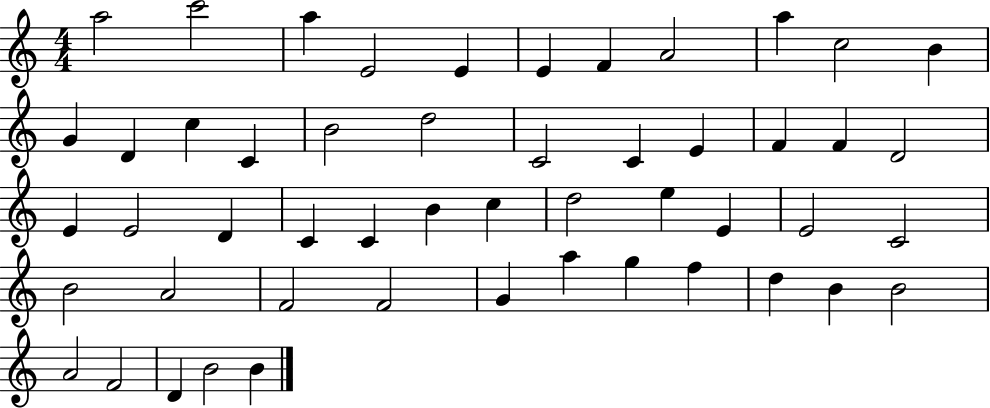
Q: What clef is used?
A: treble